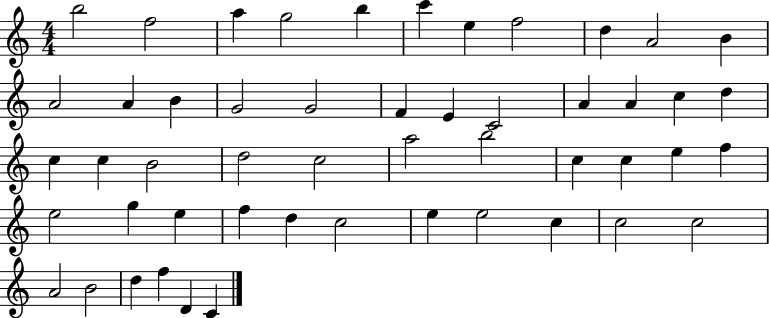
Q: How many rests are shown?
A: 0